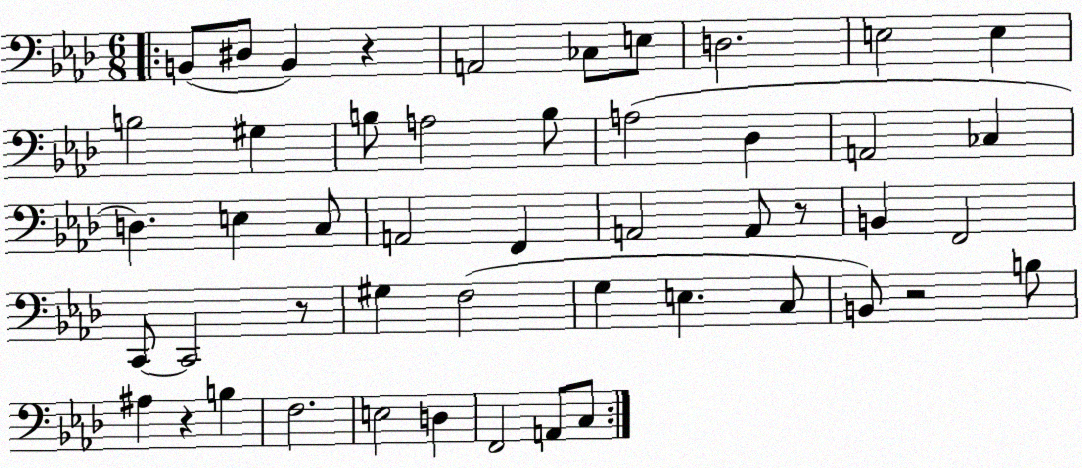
X:1
T:
M:6/8
L:1/8
K:Ab clef=bass
|: (=B,, ^D, =B,,2) z2 | =A,,4 _C, =E, | =D,6 | =E,4 =E,2 |
=B,4 ^G,2 | =B, =A,4 =B, | (=A,4 D,2 | =A,,4 _C,2 |
=D,3) =E,2 C, | =A,,4 F,,2 | =A,,4 =A,, z | =B,,2 F,,4 |
C,,- C,,4 z | ^G,2 (F,4 | G,2 =E,3 C, | =B,,) z4 =B, |
^A,2 z2 =B,2 | F,6 | =E,4 =D,2 | F,,4 =A,, C, :|